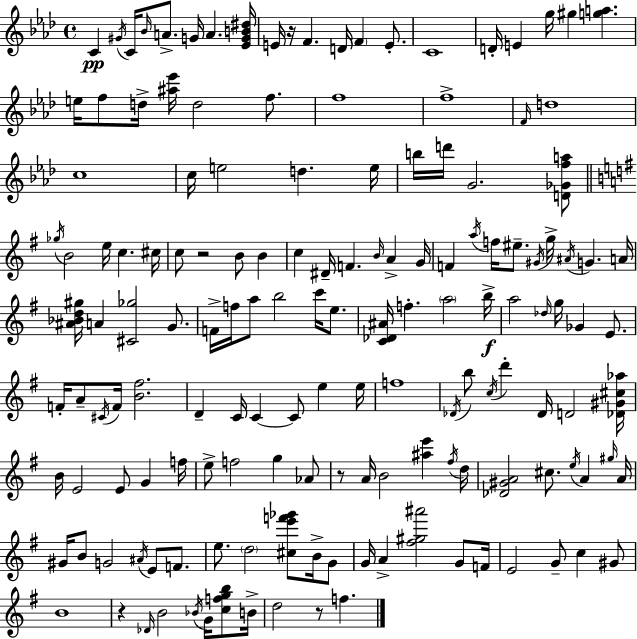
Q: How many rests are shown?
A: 5